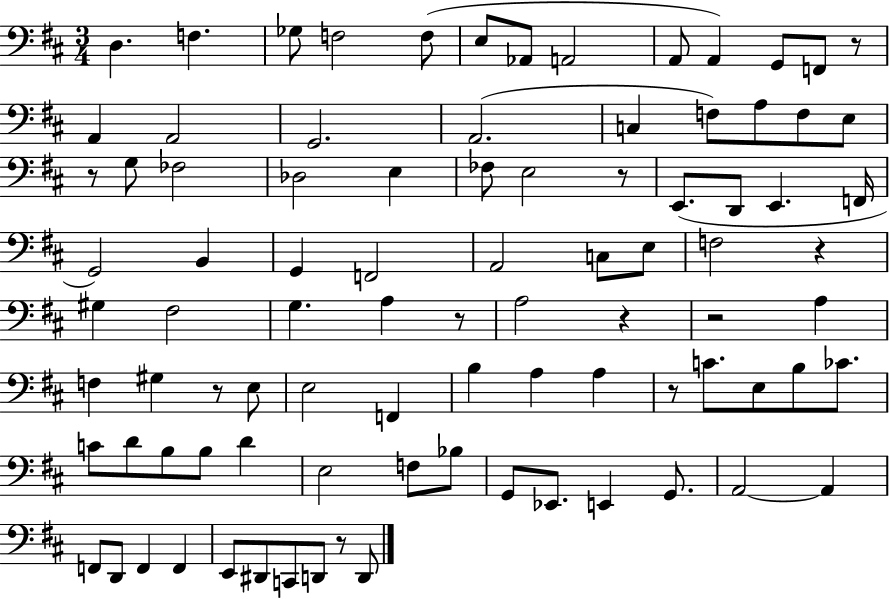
D3/q. F3/q. Gb3/e F3/h F3/e E3/e Ab2/e A2/h A2/e A2/q G2/e F2/e R/e A2/q A2/h G2/h. A2/h. C3/q F3/e A3/e F3/e E3/e R/e G3/e Fb3/h Db3/h E3/q Fb3/e E3/h R/e E2/e. D2/e E2/q. F2/s G2/h B2/q G2/q F2/h A2/h C3/e E3/e F3/h R/q G#3/q F#3/h G3/q. A3/q R/e A3/h R/q R/h A3/q F3/q G#3/q R/e E3/e E3/h F2/q B3/q A3/q A3/q R/e C4/e. E3/e B3/e Cb4/e. C4/e D4/e B3/e B3/e D4/q E3/h F3/e Bb3/e G2/e Eb2/e. E2/q G2/e. A2/h A2/q F2/e D2/e F2/q F2/q E2/e D#2/e C2/e D2/e R/e D2/e